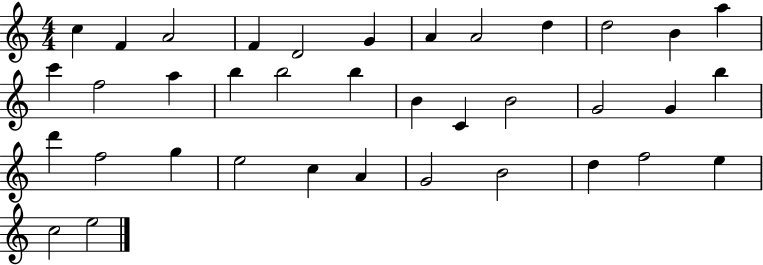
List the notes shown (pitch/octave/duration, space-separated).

C5/q F4/q A4/h F4/q D4/h G4/q A4/q A4/h D5/q D5/h B4/q A5/q C6/q F5/h A5/q B5/q B5/h B5/q B4/q C4/q B4/h G4/h G4/q B5/q D6/q F5/h G5/q E5/h C5/q A4/q G4/h B4/h D5/q F5/h E5/q C5/h E5/h